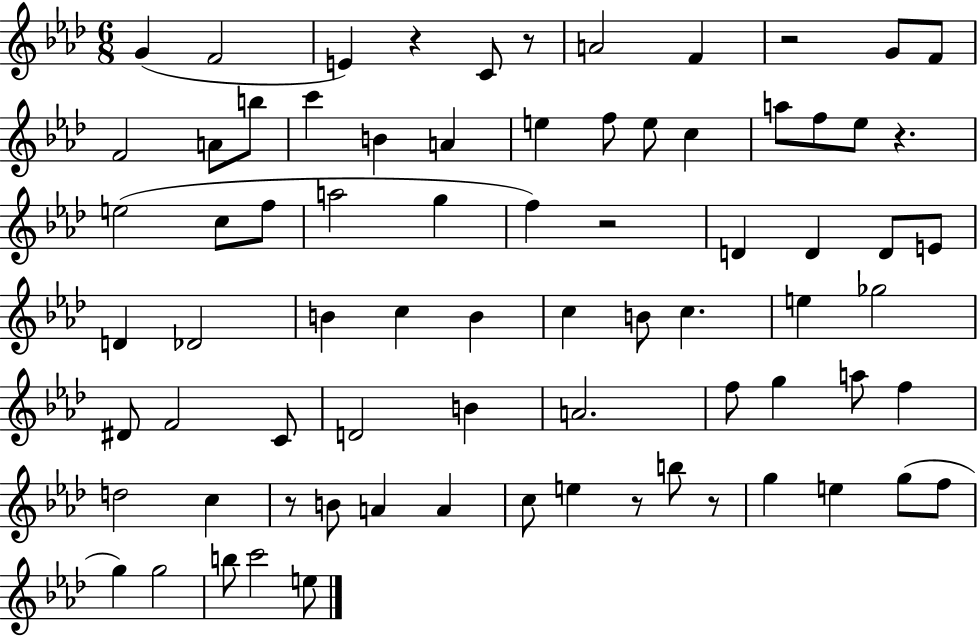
{
  \clef treble
  \numericTimeSignature
  \time 6/8
  \key aes \major
  g'4( f'2 | e'4) r4 c'8 r8 | a'2 f'4 | r2 g'8 f'8 | \break f'2 a'8 b''8 | c'''4 b'4 a'4 | e''4 f''8 e''8 c''4 | a''8 f''8 ees''8 r4. | \break e''2( c''8 f''8 | a''2 g''4 | f''4) r2 | d'4 d'4 d'8 e'8 | \break d'4 des'2 | b'4 c''4 b'4 | c''4 b'8 c''4. | e''4 ges''2 | \break dis'8 f'2 c'8 | d'2 b'4 | a'2. | f''8 g''4 a''8 f''4 | \break d''2 c''4 | r8 b'8 a'4 a'4 | c''8 e''4 r8 b''8 r8 | g''4 e''4 g''8( f''8 | \break g''4) g''2 | b''8 c'''2 e''8 | \bar "|."
}